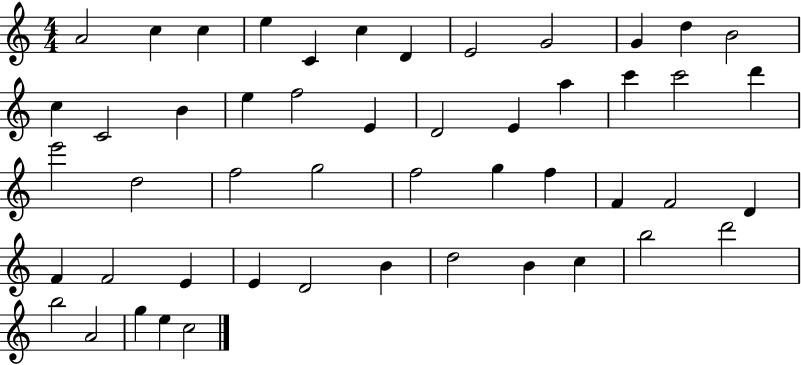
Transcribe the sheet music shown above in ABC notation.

X:1
T:
M:4/4
L:1/8
K:C
A4 c2 c2 | e2 C2 c2 D2 | E4 G4 | G2 d2 B4 |
c2 C4 B2 | e2 f4 E2 | D4 E2 a2 | c'2 c'4 d'2 |
e'4 d4 | f4 g4 | f4 g2 f2 | F2 F4 D2 |
F2 F4 E2 | E2 D4 B2 | d4 B2 c2 | b4 d'4 |
b4 A4 | g2 e2 c4 |]